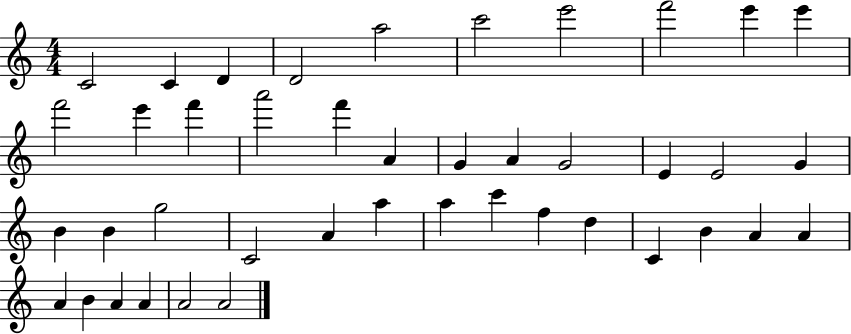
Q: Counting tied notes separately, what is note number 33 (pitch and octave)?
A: C4